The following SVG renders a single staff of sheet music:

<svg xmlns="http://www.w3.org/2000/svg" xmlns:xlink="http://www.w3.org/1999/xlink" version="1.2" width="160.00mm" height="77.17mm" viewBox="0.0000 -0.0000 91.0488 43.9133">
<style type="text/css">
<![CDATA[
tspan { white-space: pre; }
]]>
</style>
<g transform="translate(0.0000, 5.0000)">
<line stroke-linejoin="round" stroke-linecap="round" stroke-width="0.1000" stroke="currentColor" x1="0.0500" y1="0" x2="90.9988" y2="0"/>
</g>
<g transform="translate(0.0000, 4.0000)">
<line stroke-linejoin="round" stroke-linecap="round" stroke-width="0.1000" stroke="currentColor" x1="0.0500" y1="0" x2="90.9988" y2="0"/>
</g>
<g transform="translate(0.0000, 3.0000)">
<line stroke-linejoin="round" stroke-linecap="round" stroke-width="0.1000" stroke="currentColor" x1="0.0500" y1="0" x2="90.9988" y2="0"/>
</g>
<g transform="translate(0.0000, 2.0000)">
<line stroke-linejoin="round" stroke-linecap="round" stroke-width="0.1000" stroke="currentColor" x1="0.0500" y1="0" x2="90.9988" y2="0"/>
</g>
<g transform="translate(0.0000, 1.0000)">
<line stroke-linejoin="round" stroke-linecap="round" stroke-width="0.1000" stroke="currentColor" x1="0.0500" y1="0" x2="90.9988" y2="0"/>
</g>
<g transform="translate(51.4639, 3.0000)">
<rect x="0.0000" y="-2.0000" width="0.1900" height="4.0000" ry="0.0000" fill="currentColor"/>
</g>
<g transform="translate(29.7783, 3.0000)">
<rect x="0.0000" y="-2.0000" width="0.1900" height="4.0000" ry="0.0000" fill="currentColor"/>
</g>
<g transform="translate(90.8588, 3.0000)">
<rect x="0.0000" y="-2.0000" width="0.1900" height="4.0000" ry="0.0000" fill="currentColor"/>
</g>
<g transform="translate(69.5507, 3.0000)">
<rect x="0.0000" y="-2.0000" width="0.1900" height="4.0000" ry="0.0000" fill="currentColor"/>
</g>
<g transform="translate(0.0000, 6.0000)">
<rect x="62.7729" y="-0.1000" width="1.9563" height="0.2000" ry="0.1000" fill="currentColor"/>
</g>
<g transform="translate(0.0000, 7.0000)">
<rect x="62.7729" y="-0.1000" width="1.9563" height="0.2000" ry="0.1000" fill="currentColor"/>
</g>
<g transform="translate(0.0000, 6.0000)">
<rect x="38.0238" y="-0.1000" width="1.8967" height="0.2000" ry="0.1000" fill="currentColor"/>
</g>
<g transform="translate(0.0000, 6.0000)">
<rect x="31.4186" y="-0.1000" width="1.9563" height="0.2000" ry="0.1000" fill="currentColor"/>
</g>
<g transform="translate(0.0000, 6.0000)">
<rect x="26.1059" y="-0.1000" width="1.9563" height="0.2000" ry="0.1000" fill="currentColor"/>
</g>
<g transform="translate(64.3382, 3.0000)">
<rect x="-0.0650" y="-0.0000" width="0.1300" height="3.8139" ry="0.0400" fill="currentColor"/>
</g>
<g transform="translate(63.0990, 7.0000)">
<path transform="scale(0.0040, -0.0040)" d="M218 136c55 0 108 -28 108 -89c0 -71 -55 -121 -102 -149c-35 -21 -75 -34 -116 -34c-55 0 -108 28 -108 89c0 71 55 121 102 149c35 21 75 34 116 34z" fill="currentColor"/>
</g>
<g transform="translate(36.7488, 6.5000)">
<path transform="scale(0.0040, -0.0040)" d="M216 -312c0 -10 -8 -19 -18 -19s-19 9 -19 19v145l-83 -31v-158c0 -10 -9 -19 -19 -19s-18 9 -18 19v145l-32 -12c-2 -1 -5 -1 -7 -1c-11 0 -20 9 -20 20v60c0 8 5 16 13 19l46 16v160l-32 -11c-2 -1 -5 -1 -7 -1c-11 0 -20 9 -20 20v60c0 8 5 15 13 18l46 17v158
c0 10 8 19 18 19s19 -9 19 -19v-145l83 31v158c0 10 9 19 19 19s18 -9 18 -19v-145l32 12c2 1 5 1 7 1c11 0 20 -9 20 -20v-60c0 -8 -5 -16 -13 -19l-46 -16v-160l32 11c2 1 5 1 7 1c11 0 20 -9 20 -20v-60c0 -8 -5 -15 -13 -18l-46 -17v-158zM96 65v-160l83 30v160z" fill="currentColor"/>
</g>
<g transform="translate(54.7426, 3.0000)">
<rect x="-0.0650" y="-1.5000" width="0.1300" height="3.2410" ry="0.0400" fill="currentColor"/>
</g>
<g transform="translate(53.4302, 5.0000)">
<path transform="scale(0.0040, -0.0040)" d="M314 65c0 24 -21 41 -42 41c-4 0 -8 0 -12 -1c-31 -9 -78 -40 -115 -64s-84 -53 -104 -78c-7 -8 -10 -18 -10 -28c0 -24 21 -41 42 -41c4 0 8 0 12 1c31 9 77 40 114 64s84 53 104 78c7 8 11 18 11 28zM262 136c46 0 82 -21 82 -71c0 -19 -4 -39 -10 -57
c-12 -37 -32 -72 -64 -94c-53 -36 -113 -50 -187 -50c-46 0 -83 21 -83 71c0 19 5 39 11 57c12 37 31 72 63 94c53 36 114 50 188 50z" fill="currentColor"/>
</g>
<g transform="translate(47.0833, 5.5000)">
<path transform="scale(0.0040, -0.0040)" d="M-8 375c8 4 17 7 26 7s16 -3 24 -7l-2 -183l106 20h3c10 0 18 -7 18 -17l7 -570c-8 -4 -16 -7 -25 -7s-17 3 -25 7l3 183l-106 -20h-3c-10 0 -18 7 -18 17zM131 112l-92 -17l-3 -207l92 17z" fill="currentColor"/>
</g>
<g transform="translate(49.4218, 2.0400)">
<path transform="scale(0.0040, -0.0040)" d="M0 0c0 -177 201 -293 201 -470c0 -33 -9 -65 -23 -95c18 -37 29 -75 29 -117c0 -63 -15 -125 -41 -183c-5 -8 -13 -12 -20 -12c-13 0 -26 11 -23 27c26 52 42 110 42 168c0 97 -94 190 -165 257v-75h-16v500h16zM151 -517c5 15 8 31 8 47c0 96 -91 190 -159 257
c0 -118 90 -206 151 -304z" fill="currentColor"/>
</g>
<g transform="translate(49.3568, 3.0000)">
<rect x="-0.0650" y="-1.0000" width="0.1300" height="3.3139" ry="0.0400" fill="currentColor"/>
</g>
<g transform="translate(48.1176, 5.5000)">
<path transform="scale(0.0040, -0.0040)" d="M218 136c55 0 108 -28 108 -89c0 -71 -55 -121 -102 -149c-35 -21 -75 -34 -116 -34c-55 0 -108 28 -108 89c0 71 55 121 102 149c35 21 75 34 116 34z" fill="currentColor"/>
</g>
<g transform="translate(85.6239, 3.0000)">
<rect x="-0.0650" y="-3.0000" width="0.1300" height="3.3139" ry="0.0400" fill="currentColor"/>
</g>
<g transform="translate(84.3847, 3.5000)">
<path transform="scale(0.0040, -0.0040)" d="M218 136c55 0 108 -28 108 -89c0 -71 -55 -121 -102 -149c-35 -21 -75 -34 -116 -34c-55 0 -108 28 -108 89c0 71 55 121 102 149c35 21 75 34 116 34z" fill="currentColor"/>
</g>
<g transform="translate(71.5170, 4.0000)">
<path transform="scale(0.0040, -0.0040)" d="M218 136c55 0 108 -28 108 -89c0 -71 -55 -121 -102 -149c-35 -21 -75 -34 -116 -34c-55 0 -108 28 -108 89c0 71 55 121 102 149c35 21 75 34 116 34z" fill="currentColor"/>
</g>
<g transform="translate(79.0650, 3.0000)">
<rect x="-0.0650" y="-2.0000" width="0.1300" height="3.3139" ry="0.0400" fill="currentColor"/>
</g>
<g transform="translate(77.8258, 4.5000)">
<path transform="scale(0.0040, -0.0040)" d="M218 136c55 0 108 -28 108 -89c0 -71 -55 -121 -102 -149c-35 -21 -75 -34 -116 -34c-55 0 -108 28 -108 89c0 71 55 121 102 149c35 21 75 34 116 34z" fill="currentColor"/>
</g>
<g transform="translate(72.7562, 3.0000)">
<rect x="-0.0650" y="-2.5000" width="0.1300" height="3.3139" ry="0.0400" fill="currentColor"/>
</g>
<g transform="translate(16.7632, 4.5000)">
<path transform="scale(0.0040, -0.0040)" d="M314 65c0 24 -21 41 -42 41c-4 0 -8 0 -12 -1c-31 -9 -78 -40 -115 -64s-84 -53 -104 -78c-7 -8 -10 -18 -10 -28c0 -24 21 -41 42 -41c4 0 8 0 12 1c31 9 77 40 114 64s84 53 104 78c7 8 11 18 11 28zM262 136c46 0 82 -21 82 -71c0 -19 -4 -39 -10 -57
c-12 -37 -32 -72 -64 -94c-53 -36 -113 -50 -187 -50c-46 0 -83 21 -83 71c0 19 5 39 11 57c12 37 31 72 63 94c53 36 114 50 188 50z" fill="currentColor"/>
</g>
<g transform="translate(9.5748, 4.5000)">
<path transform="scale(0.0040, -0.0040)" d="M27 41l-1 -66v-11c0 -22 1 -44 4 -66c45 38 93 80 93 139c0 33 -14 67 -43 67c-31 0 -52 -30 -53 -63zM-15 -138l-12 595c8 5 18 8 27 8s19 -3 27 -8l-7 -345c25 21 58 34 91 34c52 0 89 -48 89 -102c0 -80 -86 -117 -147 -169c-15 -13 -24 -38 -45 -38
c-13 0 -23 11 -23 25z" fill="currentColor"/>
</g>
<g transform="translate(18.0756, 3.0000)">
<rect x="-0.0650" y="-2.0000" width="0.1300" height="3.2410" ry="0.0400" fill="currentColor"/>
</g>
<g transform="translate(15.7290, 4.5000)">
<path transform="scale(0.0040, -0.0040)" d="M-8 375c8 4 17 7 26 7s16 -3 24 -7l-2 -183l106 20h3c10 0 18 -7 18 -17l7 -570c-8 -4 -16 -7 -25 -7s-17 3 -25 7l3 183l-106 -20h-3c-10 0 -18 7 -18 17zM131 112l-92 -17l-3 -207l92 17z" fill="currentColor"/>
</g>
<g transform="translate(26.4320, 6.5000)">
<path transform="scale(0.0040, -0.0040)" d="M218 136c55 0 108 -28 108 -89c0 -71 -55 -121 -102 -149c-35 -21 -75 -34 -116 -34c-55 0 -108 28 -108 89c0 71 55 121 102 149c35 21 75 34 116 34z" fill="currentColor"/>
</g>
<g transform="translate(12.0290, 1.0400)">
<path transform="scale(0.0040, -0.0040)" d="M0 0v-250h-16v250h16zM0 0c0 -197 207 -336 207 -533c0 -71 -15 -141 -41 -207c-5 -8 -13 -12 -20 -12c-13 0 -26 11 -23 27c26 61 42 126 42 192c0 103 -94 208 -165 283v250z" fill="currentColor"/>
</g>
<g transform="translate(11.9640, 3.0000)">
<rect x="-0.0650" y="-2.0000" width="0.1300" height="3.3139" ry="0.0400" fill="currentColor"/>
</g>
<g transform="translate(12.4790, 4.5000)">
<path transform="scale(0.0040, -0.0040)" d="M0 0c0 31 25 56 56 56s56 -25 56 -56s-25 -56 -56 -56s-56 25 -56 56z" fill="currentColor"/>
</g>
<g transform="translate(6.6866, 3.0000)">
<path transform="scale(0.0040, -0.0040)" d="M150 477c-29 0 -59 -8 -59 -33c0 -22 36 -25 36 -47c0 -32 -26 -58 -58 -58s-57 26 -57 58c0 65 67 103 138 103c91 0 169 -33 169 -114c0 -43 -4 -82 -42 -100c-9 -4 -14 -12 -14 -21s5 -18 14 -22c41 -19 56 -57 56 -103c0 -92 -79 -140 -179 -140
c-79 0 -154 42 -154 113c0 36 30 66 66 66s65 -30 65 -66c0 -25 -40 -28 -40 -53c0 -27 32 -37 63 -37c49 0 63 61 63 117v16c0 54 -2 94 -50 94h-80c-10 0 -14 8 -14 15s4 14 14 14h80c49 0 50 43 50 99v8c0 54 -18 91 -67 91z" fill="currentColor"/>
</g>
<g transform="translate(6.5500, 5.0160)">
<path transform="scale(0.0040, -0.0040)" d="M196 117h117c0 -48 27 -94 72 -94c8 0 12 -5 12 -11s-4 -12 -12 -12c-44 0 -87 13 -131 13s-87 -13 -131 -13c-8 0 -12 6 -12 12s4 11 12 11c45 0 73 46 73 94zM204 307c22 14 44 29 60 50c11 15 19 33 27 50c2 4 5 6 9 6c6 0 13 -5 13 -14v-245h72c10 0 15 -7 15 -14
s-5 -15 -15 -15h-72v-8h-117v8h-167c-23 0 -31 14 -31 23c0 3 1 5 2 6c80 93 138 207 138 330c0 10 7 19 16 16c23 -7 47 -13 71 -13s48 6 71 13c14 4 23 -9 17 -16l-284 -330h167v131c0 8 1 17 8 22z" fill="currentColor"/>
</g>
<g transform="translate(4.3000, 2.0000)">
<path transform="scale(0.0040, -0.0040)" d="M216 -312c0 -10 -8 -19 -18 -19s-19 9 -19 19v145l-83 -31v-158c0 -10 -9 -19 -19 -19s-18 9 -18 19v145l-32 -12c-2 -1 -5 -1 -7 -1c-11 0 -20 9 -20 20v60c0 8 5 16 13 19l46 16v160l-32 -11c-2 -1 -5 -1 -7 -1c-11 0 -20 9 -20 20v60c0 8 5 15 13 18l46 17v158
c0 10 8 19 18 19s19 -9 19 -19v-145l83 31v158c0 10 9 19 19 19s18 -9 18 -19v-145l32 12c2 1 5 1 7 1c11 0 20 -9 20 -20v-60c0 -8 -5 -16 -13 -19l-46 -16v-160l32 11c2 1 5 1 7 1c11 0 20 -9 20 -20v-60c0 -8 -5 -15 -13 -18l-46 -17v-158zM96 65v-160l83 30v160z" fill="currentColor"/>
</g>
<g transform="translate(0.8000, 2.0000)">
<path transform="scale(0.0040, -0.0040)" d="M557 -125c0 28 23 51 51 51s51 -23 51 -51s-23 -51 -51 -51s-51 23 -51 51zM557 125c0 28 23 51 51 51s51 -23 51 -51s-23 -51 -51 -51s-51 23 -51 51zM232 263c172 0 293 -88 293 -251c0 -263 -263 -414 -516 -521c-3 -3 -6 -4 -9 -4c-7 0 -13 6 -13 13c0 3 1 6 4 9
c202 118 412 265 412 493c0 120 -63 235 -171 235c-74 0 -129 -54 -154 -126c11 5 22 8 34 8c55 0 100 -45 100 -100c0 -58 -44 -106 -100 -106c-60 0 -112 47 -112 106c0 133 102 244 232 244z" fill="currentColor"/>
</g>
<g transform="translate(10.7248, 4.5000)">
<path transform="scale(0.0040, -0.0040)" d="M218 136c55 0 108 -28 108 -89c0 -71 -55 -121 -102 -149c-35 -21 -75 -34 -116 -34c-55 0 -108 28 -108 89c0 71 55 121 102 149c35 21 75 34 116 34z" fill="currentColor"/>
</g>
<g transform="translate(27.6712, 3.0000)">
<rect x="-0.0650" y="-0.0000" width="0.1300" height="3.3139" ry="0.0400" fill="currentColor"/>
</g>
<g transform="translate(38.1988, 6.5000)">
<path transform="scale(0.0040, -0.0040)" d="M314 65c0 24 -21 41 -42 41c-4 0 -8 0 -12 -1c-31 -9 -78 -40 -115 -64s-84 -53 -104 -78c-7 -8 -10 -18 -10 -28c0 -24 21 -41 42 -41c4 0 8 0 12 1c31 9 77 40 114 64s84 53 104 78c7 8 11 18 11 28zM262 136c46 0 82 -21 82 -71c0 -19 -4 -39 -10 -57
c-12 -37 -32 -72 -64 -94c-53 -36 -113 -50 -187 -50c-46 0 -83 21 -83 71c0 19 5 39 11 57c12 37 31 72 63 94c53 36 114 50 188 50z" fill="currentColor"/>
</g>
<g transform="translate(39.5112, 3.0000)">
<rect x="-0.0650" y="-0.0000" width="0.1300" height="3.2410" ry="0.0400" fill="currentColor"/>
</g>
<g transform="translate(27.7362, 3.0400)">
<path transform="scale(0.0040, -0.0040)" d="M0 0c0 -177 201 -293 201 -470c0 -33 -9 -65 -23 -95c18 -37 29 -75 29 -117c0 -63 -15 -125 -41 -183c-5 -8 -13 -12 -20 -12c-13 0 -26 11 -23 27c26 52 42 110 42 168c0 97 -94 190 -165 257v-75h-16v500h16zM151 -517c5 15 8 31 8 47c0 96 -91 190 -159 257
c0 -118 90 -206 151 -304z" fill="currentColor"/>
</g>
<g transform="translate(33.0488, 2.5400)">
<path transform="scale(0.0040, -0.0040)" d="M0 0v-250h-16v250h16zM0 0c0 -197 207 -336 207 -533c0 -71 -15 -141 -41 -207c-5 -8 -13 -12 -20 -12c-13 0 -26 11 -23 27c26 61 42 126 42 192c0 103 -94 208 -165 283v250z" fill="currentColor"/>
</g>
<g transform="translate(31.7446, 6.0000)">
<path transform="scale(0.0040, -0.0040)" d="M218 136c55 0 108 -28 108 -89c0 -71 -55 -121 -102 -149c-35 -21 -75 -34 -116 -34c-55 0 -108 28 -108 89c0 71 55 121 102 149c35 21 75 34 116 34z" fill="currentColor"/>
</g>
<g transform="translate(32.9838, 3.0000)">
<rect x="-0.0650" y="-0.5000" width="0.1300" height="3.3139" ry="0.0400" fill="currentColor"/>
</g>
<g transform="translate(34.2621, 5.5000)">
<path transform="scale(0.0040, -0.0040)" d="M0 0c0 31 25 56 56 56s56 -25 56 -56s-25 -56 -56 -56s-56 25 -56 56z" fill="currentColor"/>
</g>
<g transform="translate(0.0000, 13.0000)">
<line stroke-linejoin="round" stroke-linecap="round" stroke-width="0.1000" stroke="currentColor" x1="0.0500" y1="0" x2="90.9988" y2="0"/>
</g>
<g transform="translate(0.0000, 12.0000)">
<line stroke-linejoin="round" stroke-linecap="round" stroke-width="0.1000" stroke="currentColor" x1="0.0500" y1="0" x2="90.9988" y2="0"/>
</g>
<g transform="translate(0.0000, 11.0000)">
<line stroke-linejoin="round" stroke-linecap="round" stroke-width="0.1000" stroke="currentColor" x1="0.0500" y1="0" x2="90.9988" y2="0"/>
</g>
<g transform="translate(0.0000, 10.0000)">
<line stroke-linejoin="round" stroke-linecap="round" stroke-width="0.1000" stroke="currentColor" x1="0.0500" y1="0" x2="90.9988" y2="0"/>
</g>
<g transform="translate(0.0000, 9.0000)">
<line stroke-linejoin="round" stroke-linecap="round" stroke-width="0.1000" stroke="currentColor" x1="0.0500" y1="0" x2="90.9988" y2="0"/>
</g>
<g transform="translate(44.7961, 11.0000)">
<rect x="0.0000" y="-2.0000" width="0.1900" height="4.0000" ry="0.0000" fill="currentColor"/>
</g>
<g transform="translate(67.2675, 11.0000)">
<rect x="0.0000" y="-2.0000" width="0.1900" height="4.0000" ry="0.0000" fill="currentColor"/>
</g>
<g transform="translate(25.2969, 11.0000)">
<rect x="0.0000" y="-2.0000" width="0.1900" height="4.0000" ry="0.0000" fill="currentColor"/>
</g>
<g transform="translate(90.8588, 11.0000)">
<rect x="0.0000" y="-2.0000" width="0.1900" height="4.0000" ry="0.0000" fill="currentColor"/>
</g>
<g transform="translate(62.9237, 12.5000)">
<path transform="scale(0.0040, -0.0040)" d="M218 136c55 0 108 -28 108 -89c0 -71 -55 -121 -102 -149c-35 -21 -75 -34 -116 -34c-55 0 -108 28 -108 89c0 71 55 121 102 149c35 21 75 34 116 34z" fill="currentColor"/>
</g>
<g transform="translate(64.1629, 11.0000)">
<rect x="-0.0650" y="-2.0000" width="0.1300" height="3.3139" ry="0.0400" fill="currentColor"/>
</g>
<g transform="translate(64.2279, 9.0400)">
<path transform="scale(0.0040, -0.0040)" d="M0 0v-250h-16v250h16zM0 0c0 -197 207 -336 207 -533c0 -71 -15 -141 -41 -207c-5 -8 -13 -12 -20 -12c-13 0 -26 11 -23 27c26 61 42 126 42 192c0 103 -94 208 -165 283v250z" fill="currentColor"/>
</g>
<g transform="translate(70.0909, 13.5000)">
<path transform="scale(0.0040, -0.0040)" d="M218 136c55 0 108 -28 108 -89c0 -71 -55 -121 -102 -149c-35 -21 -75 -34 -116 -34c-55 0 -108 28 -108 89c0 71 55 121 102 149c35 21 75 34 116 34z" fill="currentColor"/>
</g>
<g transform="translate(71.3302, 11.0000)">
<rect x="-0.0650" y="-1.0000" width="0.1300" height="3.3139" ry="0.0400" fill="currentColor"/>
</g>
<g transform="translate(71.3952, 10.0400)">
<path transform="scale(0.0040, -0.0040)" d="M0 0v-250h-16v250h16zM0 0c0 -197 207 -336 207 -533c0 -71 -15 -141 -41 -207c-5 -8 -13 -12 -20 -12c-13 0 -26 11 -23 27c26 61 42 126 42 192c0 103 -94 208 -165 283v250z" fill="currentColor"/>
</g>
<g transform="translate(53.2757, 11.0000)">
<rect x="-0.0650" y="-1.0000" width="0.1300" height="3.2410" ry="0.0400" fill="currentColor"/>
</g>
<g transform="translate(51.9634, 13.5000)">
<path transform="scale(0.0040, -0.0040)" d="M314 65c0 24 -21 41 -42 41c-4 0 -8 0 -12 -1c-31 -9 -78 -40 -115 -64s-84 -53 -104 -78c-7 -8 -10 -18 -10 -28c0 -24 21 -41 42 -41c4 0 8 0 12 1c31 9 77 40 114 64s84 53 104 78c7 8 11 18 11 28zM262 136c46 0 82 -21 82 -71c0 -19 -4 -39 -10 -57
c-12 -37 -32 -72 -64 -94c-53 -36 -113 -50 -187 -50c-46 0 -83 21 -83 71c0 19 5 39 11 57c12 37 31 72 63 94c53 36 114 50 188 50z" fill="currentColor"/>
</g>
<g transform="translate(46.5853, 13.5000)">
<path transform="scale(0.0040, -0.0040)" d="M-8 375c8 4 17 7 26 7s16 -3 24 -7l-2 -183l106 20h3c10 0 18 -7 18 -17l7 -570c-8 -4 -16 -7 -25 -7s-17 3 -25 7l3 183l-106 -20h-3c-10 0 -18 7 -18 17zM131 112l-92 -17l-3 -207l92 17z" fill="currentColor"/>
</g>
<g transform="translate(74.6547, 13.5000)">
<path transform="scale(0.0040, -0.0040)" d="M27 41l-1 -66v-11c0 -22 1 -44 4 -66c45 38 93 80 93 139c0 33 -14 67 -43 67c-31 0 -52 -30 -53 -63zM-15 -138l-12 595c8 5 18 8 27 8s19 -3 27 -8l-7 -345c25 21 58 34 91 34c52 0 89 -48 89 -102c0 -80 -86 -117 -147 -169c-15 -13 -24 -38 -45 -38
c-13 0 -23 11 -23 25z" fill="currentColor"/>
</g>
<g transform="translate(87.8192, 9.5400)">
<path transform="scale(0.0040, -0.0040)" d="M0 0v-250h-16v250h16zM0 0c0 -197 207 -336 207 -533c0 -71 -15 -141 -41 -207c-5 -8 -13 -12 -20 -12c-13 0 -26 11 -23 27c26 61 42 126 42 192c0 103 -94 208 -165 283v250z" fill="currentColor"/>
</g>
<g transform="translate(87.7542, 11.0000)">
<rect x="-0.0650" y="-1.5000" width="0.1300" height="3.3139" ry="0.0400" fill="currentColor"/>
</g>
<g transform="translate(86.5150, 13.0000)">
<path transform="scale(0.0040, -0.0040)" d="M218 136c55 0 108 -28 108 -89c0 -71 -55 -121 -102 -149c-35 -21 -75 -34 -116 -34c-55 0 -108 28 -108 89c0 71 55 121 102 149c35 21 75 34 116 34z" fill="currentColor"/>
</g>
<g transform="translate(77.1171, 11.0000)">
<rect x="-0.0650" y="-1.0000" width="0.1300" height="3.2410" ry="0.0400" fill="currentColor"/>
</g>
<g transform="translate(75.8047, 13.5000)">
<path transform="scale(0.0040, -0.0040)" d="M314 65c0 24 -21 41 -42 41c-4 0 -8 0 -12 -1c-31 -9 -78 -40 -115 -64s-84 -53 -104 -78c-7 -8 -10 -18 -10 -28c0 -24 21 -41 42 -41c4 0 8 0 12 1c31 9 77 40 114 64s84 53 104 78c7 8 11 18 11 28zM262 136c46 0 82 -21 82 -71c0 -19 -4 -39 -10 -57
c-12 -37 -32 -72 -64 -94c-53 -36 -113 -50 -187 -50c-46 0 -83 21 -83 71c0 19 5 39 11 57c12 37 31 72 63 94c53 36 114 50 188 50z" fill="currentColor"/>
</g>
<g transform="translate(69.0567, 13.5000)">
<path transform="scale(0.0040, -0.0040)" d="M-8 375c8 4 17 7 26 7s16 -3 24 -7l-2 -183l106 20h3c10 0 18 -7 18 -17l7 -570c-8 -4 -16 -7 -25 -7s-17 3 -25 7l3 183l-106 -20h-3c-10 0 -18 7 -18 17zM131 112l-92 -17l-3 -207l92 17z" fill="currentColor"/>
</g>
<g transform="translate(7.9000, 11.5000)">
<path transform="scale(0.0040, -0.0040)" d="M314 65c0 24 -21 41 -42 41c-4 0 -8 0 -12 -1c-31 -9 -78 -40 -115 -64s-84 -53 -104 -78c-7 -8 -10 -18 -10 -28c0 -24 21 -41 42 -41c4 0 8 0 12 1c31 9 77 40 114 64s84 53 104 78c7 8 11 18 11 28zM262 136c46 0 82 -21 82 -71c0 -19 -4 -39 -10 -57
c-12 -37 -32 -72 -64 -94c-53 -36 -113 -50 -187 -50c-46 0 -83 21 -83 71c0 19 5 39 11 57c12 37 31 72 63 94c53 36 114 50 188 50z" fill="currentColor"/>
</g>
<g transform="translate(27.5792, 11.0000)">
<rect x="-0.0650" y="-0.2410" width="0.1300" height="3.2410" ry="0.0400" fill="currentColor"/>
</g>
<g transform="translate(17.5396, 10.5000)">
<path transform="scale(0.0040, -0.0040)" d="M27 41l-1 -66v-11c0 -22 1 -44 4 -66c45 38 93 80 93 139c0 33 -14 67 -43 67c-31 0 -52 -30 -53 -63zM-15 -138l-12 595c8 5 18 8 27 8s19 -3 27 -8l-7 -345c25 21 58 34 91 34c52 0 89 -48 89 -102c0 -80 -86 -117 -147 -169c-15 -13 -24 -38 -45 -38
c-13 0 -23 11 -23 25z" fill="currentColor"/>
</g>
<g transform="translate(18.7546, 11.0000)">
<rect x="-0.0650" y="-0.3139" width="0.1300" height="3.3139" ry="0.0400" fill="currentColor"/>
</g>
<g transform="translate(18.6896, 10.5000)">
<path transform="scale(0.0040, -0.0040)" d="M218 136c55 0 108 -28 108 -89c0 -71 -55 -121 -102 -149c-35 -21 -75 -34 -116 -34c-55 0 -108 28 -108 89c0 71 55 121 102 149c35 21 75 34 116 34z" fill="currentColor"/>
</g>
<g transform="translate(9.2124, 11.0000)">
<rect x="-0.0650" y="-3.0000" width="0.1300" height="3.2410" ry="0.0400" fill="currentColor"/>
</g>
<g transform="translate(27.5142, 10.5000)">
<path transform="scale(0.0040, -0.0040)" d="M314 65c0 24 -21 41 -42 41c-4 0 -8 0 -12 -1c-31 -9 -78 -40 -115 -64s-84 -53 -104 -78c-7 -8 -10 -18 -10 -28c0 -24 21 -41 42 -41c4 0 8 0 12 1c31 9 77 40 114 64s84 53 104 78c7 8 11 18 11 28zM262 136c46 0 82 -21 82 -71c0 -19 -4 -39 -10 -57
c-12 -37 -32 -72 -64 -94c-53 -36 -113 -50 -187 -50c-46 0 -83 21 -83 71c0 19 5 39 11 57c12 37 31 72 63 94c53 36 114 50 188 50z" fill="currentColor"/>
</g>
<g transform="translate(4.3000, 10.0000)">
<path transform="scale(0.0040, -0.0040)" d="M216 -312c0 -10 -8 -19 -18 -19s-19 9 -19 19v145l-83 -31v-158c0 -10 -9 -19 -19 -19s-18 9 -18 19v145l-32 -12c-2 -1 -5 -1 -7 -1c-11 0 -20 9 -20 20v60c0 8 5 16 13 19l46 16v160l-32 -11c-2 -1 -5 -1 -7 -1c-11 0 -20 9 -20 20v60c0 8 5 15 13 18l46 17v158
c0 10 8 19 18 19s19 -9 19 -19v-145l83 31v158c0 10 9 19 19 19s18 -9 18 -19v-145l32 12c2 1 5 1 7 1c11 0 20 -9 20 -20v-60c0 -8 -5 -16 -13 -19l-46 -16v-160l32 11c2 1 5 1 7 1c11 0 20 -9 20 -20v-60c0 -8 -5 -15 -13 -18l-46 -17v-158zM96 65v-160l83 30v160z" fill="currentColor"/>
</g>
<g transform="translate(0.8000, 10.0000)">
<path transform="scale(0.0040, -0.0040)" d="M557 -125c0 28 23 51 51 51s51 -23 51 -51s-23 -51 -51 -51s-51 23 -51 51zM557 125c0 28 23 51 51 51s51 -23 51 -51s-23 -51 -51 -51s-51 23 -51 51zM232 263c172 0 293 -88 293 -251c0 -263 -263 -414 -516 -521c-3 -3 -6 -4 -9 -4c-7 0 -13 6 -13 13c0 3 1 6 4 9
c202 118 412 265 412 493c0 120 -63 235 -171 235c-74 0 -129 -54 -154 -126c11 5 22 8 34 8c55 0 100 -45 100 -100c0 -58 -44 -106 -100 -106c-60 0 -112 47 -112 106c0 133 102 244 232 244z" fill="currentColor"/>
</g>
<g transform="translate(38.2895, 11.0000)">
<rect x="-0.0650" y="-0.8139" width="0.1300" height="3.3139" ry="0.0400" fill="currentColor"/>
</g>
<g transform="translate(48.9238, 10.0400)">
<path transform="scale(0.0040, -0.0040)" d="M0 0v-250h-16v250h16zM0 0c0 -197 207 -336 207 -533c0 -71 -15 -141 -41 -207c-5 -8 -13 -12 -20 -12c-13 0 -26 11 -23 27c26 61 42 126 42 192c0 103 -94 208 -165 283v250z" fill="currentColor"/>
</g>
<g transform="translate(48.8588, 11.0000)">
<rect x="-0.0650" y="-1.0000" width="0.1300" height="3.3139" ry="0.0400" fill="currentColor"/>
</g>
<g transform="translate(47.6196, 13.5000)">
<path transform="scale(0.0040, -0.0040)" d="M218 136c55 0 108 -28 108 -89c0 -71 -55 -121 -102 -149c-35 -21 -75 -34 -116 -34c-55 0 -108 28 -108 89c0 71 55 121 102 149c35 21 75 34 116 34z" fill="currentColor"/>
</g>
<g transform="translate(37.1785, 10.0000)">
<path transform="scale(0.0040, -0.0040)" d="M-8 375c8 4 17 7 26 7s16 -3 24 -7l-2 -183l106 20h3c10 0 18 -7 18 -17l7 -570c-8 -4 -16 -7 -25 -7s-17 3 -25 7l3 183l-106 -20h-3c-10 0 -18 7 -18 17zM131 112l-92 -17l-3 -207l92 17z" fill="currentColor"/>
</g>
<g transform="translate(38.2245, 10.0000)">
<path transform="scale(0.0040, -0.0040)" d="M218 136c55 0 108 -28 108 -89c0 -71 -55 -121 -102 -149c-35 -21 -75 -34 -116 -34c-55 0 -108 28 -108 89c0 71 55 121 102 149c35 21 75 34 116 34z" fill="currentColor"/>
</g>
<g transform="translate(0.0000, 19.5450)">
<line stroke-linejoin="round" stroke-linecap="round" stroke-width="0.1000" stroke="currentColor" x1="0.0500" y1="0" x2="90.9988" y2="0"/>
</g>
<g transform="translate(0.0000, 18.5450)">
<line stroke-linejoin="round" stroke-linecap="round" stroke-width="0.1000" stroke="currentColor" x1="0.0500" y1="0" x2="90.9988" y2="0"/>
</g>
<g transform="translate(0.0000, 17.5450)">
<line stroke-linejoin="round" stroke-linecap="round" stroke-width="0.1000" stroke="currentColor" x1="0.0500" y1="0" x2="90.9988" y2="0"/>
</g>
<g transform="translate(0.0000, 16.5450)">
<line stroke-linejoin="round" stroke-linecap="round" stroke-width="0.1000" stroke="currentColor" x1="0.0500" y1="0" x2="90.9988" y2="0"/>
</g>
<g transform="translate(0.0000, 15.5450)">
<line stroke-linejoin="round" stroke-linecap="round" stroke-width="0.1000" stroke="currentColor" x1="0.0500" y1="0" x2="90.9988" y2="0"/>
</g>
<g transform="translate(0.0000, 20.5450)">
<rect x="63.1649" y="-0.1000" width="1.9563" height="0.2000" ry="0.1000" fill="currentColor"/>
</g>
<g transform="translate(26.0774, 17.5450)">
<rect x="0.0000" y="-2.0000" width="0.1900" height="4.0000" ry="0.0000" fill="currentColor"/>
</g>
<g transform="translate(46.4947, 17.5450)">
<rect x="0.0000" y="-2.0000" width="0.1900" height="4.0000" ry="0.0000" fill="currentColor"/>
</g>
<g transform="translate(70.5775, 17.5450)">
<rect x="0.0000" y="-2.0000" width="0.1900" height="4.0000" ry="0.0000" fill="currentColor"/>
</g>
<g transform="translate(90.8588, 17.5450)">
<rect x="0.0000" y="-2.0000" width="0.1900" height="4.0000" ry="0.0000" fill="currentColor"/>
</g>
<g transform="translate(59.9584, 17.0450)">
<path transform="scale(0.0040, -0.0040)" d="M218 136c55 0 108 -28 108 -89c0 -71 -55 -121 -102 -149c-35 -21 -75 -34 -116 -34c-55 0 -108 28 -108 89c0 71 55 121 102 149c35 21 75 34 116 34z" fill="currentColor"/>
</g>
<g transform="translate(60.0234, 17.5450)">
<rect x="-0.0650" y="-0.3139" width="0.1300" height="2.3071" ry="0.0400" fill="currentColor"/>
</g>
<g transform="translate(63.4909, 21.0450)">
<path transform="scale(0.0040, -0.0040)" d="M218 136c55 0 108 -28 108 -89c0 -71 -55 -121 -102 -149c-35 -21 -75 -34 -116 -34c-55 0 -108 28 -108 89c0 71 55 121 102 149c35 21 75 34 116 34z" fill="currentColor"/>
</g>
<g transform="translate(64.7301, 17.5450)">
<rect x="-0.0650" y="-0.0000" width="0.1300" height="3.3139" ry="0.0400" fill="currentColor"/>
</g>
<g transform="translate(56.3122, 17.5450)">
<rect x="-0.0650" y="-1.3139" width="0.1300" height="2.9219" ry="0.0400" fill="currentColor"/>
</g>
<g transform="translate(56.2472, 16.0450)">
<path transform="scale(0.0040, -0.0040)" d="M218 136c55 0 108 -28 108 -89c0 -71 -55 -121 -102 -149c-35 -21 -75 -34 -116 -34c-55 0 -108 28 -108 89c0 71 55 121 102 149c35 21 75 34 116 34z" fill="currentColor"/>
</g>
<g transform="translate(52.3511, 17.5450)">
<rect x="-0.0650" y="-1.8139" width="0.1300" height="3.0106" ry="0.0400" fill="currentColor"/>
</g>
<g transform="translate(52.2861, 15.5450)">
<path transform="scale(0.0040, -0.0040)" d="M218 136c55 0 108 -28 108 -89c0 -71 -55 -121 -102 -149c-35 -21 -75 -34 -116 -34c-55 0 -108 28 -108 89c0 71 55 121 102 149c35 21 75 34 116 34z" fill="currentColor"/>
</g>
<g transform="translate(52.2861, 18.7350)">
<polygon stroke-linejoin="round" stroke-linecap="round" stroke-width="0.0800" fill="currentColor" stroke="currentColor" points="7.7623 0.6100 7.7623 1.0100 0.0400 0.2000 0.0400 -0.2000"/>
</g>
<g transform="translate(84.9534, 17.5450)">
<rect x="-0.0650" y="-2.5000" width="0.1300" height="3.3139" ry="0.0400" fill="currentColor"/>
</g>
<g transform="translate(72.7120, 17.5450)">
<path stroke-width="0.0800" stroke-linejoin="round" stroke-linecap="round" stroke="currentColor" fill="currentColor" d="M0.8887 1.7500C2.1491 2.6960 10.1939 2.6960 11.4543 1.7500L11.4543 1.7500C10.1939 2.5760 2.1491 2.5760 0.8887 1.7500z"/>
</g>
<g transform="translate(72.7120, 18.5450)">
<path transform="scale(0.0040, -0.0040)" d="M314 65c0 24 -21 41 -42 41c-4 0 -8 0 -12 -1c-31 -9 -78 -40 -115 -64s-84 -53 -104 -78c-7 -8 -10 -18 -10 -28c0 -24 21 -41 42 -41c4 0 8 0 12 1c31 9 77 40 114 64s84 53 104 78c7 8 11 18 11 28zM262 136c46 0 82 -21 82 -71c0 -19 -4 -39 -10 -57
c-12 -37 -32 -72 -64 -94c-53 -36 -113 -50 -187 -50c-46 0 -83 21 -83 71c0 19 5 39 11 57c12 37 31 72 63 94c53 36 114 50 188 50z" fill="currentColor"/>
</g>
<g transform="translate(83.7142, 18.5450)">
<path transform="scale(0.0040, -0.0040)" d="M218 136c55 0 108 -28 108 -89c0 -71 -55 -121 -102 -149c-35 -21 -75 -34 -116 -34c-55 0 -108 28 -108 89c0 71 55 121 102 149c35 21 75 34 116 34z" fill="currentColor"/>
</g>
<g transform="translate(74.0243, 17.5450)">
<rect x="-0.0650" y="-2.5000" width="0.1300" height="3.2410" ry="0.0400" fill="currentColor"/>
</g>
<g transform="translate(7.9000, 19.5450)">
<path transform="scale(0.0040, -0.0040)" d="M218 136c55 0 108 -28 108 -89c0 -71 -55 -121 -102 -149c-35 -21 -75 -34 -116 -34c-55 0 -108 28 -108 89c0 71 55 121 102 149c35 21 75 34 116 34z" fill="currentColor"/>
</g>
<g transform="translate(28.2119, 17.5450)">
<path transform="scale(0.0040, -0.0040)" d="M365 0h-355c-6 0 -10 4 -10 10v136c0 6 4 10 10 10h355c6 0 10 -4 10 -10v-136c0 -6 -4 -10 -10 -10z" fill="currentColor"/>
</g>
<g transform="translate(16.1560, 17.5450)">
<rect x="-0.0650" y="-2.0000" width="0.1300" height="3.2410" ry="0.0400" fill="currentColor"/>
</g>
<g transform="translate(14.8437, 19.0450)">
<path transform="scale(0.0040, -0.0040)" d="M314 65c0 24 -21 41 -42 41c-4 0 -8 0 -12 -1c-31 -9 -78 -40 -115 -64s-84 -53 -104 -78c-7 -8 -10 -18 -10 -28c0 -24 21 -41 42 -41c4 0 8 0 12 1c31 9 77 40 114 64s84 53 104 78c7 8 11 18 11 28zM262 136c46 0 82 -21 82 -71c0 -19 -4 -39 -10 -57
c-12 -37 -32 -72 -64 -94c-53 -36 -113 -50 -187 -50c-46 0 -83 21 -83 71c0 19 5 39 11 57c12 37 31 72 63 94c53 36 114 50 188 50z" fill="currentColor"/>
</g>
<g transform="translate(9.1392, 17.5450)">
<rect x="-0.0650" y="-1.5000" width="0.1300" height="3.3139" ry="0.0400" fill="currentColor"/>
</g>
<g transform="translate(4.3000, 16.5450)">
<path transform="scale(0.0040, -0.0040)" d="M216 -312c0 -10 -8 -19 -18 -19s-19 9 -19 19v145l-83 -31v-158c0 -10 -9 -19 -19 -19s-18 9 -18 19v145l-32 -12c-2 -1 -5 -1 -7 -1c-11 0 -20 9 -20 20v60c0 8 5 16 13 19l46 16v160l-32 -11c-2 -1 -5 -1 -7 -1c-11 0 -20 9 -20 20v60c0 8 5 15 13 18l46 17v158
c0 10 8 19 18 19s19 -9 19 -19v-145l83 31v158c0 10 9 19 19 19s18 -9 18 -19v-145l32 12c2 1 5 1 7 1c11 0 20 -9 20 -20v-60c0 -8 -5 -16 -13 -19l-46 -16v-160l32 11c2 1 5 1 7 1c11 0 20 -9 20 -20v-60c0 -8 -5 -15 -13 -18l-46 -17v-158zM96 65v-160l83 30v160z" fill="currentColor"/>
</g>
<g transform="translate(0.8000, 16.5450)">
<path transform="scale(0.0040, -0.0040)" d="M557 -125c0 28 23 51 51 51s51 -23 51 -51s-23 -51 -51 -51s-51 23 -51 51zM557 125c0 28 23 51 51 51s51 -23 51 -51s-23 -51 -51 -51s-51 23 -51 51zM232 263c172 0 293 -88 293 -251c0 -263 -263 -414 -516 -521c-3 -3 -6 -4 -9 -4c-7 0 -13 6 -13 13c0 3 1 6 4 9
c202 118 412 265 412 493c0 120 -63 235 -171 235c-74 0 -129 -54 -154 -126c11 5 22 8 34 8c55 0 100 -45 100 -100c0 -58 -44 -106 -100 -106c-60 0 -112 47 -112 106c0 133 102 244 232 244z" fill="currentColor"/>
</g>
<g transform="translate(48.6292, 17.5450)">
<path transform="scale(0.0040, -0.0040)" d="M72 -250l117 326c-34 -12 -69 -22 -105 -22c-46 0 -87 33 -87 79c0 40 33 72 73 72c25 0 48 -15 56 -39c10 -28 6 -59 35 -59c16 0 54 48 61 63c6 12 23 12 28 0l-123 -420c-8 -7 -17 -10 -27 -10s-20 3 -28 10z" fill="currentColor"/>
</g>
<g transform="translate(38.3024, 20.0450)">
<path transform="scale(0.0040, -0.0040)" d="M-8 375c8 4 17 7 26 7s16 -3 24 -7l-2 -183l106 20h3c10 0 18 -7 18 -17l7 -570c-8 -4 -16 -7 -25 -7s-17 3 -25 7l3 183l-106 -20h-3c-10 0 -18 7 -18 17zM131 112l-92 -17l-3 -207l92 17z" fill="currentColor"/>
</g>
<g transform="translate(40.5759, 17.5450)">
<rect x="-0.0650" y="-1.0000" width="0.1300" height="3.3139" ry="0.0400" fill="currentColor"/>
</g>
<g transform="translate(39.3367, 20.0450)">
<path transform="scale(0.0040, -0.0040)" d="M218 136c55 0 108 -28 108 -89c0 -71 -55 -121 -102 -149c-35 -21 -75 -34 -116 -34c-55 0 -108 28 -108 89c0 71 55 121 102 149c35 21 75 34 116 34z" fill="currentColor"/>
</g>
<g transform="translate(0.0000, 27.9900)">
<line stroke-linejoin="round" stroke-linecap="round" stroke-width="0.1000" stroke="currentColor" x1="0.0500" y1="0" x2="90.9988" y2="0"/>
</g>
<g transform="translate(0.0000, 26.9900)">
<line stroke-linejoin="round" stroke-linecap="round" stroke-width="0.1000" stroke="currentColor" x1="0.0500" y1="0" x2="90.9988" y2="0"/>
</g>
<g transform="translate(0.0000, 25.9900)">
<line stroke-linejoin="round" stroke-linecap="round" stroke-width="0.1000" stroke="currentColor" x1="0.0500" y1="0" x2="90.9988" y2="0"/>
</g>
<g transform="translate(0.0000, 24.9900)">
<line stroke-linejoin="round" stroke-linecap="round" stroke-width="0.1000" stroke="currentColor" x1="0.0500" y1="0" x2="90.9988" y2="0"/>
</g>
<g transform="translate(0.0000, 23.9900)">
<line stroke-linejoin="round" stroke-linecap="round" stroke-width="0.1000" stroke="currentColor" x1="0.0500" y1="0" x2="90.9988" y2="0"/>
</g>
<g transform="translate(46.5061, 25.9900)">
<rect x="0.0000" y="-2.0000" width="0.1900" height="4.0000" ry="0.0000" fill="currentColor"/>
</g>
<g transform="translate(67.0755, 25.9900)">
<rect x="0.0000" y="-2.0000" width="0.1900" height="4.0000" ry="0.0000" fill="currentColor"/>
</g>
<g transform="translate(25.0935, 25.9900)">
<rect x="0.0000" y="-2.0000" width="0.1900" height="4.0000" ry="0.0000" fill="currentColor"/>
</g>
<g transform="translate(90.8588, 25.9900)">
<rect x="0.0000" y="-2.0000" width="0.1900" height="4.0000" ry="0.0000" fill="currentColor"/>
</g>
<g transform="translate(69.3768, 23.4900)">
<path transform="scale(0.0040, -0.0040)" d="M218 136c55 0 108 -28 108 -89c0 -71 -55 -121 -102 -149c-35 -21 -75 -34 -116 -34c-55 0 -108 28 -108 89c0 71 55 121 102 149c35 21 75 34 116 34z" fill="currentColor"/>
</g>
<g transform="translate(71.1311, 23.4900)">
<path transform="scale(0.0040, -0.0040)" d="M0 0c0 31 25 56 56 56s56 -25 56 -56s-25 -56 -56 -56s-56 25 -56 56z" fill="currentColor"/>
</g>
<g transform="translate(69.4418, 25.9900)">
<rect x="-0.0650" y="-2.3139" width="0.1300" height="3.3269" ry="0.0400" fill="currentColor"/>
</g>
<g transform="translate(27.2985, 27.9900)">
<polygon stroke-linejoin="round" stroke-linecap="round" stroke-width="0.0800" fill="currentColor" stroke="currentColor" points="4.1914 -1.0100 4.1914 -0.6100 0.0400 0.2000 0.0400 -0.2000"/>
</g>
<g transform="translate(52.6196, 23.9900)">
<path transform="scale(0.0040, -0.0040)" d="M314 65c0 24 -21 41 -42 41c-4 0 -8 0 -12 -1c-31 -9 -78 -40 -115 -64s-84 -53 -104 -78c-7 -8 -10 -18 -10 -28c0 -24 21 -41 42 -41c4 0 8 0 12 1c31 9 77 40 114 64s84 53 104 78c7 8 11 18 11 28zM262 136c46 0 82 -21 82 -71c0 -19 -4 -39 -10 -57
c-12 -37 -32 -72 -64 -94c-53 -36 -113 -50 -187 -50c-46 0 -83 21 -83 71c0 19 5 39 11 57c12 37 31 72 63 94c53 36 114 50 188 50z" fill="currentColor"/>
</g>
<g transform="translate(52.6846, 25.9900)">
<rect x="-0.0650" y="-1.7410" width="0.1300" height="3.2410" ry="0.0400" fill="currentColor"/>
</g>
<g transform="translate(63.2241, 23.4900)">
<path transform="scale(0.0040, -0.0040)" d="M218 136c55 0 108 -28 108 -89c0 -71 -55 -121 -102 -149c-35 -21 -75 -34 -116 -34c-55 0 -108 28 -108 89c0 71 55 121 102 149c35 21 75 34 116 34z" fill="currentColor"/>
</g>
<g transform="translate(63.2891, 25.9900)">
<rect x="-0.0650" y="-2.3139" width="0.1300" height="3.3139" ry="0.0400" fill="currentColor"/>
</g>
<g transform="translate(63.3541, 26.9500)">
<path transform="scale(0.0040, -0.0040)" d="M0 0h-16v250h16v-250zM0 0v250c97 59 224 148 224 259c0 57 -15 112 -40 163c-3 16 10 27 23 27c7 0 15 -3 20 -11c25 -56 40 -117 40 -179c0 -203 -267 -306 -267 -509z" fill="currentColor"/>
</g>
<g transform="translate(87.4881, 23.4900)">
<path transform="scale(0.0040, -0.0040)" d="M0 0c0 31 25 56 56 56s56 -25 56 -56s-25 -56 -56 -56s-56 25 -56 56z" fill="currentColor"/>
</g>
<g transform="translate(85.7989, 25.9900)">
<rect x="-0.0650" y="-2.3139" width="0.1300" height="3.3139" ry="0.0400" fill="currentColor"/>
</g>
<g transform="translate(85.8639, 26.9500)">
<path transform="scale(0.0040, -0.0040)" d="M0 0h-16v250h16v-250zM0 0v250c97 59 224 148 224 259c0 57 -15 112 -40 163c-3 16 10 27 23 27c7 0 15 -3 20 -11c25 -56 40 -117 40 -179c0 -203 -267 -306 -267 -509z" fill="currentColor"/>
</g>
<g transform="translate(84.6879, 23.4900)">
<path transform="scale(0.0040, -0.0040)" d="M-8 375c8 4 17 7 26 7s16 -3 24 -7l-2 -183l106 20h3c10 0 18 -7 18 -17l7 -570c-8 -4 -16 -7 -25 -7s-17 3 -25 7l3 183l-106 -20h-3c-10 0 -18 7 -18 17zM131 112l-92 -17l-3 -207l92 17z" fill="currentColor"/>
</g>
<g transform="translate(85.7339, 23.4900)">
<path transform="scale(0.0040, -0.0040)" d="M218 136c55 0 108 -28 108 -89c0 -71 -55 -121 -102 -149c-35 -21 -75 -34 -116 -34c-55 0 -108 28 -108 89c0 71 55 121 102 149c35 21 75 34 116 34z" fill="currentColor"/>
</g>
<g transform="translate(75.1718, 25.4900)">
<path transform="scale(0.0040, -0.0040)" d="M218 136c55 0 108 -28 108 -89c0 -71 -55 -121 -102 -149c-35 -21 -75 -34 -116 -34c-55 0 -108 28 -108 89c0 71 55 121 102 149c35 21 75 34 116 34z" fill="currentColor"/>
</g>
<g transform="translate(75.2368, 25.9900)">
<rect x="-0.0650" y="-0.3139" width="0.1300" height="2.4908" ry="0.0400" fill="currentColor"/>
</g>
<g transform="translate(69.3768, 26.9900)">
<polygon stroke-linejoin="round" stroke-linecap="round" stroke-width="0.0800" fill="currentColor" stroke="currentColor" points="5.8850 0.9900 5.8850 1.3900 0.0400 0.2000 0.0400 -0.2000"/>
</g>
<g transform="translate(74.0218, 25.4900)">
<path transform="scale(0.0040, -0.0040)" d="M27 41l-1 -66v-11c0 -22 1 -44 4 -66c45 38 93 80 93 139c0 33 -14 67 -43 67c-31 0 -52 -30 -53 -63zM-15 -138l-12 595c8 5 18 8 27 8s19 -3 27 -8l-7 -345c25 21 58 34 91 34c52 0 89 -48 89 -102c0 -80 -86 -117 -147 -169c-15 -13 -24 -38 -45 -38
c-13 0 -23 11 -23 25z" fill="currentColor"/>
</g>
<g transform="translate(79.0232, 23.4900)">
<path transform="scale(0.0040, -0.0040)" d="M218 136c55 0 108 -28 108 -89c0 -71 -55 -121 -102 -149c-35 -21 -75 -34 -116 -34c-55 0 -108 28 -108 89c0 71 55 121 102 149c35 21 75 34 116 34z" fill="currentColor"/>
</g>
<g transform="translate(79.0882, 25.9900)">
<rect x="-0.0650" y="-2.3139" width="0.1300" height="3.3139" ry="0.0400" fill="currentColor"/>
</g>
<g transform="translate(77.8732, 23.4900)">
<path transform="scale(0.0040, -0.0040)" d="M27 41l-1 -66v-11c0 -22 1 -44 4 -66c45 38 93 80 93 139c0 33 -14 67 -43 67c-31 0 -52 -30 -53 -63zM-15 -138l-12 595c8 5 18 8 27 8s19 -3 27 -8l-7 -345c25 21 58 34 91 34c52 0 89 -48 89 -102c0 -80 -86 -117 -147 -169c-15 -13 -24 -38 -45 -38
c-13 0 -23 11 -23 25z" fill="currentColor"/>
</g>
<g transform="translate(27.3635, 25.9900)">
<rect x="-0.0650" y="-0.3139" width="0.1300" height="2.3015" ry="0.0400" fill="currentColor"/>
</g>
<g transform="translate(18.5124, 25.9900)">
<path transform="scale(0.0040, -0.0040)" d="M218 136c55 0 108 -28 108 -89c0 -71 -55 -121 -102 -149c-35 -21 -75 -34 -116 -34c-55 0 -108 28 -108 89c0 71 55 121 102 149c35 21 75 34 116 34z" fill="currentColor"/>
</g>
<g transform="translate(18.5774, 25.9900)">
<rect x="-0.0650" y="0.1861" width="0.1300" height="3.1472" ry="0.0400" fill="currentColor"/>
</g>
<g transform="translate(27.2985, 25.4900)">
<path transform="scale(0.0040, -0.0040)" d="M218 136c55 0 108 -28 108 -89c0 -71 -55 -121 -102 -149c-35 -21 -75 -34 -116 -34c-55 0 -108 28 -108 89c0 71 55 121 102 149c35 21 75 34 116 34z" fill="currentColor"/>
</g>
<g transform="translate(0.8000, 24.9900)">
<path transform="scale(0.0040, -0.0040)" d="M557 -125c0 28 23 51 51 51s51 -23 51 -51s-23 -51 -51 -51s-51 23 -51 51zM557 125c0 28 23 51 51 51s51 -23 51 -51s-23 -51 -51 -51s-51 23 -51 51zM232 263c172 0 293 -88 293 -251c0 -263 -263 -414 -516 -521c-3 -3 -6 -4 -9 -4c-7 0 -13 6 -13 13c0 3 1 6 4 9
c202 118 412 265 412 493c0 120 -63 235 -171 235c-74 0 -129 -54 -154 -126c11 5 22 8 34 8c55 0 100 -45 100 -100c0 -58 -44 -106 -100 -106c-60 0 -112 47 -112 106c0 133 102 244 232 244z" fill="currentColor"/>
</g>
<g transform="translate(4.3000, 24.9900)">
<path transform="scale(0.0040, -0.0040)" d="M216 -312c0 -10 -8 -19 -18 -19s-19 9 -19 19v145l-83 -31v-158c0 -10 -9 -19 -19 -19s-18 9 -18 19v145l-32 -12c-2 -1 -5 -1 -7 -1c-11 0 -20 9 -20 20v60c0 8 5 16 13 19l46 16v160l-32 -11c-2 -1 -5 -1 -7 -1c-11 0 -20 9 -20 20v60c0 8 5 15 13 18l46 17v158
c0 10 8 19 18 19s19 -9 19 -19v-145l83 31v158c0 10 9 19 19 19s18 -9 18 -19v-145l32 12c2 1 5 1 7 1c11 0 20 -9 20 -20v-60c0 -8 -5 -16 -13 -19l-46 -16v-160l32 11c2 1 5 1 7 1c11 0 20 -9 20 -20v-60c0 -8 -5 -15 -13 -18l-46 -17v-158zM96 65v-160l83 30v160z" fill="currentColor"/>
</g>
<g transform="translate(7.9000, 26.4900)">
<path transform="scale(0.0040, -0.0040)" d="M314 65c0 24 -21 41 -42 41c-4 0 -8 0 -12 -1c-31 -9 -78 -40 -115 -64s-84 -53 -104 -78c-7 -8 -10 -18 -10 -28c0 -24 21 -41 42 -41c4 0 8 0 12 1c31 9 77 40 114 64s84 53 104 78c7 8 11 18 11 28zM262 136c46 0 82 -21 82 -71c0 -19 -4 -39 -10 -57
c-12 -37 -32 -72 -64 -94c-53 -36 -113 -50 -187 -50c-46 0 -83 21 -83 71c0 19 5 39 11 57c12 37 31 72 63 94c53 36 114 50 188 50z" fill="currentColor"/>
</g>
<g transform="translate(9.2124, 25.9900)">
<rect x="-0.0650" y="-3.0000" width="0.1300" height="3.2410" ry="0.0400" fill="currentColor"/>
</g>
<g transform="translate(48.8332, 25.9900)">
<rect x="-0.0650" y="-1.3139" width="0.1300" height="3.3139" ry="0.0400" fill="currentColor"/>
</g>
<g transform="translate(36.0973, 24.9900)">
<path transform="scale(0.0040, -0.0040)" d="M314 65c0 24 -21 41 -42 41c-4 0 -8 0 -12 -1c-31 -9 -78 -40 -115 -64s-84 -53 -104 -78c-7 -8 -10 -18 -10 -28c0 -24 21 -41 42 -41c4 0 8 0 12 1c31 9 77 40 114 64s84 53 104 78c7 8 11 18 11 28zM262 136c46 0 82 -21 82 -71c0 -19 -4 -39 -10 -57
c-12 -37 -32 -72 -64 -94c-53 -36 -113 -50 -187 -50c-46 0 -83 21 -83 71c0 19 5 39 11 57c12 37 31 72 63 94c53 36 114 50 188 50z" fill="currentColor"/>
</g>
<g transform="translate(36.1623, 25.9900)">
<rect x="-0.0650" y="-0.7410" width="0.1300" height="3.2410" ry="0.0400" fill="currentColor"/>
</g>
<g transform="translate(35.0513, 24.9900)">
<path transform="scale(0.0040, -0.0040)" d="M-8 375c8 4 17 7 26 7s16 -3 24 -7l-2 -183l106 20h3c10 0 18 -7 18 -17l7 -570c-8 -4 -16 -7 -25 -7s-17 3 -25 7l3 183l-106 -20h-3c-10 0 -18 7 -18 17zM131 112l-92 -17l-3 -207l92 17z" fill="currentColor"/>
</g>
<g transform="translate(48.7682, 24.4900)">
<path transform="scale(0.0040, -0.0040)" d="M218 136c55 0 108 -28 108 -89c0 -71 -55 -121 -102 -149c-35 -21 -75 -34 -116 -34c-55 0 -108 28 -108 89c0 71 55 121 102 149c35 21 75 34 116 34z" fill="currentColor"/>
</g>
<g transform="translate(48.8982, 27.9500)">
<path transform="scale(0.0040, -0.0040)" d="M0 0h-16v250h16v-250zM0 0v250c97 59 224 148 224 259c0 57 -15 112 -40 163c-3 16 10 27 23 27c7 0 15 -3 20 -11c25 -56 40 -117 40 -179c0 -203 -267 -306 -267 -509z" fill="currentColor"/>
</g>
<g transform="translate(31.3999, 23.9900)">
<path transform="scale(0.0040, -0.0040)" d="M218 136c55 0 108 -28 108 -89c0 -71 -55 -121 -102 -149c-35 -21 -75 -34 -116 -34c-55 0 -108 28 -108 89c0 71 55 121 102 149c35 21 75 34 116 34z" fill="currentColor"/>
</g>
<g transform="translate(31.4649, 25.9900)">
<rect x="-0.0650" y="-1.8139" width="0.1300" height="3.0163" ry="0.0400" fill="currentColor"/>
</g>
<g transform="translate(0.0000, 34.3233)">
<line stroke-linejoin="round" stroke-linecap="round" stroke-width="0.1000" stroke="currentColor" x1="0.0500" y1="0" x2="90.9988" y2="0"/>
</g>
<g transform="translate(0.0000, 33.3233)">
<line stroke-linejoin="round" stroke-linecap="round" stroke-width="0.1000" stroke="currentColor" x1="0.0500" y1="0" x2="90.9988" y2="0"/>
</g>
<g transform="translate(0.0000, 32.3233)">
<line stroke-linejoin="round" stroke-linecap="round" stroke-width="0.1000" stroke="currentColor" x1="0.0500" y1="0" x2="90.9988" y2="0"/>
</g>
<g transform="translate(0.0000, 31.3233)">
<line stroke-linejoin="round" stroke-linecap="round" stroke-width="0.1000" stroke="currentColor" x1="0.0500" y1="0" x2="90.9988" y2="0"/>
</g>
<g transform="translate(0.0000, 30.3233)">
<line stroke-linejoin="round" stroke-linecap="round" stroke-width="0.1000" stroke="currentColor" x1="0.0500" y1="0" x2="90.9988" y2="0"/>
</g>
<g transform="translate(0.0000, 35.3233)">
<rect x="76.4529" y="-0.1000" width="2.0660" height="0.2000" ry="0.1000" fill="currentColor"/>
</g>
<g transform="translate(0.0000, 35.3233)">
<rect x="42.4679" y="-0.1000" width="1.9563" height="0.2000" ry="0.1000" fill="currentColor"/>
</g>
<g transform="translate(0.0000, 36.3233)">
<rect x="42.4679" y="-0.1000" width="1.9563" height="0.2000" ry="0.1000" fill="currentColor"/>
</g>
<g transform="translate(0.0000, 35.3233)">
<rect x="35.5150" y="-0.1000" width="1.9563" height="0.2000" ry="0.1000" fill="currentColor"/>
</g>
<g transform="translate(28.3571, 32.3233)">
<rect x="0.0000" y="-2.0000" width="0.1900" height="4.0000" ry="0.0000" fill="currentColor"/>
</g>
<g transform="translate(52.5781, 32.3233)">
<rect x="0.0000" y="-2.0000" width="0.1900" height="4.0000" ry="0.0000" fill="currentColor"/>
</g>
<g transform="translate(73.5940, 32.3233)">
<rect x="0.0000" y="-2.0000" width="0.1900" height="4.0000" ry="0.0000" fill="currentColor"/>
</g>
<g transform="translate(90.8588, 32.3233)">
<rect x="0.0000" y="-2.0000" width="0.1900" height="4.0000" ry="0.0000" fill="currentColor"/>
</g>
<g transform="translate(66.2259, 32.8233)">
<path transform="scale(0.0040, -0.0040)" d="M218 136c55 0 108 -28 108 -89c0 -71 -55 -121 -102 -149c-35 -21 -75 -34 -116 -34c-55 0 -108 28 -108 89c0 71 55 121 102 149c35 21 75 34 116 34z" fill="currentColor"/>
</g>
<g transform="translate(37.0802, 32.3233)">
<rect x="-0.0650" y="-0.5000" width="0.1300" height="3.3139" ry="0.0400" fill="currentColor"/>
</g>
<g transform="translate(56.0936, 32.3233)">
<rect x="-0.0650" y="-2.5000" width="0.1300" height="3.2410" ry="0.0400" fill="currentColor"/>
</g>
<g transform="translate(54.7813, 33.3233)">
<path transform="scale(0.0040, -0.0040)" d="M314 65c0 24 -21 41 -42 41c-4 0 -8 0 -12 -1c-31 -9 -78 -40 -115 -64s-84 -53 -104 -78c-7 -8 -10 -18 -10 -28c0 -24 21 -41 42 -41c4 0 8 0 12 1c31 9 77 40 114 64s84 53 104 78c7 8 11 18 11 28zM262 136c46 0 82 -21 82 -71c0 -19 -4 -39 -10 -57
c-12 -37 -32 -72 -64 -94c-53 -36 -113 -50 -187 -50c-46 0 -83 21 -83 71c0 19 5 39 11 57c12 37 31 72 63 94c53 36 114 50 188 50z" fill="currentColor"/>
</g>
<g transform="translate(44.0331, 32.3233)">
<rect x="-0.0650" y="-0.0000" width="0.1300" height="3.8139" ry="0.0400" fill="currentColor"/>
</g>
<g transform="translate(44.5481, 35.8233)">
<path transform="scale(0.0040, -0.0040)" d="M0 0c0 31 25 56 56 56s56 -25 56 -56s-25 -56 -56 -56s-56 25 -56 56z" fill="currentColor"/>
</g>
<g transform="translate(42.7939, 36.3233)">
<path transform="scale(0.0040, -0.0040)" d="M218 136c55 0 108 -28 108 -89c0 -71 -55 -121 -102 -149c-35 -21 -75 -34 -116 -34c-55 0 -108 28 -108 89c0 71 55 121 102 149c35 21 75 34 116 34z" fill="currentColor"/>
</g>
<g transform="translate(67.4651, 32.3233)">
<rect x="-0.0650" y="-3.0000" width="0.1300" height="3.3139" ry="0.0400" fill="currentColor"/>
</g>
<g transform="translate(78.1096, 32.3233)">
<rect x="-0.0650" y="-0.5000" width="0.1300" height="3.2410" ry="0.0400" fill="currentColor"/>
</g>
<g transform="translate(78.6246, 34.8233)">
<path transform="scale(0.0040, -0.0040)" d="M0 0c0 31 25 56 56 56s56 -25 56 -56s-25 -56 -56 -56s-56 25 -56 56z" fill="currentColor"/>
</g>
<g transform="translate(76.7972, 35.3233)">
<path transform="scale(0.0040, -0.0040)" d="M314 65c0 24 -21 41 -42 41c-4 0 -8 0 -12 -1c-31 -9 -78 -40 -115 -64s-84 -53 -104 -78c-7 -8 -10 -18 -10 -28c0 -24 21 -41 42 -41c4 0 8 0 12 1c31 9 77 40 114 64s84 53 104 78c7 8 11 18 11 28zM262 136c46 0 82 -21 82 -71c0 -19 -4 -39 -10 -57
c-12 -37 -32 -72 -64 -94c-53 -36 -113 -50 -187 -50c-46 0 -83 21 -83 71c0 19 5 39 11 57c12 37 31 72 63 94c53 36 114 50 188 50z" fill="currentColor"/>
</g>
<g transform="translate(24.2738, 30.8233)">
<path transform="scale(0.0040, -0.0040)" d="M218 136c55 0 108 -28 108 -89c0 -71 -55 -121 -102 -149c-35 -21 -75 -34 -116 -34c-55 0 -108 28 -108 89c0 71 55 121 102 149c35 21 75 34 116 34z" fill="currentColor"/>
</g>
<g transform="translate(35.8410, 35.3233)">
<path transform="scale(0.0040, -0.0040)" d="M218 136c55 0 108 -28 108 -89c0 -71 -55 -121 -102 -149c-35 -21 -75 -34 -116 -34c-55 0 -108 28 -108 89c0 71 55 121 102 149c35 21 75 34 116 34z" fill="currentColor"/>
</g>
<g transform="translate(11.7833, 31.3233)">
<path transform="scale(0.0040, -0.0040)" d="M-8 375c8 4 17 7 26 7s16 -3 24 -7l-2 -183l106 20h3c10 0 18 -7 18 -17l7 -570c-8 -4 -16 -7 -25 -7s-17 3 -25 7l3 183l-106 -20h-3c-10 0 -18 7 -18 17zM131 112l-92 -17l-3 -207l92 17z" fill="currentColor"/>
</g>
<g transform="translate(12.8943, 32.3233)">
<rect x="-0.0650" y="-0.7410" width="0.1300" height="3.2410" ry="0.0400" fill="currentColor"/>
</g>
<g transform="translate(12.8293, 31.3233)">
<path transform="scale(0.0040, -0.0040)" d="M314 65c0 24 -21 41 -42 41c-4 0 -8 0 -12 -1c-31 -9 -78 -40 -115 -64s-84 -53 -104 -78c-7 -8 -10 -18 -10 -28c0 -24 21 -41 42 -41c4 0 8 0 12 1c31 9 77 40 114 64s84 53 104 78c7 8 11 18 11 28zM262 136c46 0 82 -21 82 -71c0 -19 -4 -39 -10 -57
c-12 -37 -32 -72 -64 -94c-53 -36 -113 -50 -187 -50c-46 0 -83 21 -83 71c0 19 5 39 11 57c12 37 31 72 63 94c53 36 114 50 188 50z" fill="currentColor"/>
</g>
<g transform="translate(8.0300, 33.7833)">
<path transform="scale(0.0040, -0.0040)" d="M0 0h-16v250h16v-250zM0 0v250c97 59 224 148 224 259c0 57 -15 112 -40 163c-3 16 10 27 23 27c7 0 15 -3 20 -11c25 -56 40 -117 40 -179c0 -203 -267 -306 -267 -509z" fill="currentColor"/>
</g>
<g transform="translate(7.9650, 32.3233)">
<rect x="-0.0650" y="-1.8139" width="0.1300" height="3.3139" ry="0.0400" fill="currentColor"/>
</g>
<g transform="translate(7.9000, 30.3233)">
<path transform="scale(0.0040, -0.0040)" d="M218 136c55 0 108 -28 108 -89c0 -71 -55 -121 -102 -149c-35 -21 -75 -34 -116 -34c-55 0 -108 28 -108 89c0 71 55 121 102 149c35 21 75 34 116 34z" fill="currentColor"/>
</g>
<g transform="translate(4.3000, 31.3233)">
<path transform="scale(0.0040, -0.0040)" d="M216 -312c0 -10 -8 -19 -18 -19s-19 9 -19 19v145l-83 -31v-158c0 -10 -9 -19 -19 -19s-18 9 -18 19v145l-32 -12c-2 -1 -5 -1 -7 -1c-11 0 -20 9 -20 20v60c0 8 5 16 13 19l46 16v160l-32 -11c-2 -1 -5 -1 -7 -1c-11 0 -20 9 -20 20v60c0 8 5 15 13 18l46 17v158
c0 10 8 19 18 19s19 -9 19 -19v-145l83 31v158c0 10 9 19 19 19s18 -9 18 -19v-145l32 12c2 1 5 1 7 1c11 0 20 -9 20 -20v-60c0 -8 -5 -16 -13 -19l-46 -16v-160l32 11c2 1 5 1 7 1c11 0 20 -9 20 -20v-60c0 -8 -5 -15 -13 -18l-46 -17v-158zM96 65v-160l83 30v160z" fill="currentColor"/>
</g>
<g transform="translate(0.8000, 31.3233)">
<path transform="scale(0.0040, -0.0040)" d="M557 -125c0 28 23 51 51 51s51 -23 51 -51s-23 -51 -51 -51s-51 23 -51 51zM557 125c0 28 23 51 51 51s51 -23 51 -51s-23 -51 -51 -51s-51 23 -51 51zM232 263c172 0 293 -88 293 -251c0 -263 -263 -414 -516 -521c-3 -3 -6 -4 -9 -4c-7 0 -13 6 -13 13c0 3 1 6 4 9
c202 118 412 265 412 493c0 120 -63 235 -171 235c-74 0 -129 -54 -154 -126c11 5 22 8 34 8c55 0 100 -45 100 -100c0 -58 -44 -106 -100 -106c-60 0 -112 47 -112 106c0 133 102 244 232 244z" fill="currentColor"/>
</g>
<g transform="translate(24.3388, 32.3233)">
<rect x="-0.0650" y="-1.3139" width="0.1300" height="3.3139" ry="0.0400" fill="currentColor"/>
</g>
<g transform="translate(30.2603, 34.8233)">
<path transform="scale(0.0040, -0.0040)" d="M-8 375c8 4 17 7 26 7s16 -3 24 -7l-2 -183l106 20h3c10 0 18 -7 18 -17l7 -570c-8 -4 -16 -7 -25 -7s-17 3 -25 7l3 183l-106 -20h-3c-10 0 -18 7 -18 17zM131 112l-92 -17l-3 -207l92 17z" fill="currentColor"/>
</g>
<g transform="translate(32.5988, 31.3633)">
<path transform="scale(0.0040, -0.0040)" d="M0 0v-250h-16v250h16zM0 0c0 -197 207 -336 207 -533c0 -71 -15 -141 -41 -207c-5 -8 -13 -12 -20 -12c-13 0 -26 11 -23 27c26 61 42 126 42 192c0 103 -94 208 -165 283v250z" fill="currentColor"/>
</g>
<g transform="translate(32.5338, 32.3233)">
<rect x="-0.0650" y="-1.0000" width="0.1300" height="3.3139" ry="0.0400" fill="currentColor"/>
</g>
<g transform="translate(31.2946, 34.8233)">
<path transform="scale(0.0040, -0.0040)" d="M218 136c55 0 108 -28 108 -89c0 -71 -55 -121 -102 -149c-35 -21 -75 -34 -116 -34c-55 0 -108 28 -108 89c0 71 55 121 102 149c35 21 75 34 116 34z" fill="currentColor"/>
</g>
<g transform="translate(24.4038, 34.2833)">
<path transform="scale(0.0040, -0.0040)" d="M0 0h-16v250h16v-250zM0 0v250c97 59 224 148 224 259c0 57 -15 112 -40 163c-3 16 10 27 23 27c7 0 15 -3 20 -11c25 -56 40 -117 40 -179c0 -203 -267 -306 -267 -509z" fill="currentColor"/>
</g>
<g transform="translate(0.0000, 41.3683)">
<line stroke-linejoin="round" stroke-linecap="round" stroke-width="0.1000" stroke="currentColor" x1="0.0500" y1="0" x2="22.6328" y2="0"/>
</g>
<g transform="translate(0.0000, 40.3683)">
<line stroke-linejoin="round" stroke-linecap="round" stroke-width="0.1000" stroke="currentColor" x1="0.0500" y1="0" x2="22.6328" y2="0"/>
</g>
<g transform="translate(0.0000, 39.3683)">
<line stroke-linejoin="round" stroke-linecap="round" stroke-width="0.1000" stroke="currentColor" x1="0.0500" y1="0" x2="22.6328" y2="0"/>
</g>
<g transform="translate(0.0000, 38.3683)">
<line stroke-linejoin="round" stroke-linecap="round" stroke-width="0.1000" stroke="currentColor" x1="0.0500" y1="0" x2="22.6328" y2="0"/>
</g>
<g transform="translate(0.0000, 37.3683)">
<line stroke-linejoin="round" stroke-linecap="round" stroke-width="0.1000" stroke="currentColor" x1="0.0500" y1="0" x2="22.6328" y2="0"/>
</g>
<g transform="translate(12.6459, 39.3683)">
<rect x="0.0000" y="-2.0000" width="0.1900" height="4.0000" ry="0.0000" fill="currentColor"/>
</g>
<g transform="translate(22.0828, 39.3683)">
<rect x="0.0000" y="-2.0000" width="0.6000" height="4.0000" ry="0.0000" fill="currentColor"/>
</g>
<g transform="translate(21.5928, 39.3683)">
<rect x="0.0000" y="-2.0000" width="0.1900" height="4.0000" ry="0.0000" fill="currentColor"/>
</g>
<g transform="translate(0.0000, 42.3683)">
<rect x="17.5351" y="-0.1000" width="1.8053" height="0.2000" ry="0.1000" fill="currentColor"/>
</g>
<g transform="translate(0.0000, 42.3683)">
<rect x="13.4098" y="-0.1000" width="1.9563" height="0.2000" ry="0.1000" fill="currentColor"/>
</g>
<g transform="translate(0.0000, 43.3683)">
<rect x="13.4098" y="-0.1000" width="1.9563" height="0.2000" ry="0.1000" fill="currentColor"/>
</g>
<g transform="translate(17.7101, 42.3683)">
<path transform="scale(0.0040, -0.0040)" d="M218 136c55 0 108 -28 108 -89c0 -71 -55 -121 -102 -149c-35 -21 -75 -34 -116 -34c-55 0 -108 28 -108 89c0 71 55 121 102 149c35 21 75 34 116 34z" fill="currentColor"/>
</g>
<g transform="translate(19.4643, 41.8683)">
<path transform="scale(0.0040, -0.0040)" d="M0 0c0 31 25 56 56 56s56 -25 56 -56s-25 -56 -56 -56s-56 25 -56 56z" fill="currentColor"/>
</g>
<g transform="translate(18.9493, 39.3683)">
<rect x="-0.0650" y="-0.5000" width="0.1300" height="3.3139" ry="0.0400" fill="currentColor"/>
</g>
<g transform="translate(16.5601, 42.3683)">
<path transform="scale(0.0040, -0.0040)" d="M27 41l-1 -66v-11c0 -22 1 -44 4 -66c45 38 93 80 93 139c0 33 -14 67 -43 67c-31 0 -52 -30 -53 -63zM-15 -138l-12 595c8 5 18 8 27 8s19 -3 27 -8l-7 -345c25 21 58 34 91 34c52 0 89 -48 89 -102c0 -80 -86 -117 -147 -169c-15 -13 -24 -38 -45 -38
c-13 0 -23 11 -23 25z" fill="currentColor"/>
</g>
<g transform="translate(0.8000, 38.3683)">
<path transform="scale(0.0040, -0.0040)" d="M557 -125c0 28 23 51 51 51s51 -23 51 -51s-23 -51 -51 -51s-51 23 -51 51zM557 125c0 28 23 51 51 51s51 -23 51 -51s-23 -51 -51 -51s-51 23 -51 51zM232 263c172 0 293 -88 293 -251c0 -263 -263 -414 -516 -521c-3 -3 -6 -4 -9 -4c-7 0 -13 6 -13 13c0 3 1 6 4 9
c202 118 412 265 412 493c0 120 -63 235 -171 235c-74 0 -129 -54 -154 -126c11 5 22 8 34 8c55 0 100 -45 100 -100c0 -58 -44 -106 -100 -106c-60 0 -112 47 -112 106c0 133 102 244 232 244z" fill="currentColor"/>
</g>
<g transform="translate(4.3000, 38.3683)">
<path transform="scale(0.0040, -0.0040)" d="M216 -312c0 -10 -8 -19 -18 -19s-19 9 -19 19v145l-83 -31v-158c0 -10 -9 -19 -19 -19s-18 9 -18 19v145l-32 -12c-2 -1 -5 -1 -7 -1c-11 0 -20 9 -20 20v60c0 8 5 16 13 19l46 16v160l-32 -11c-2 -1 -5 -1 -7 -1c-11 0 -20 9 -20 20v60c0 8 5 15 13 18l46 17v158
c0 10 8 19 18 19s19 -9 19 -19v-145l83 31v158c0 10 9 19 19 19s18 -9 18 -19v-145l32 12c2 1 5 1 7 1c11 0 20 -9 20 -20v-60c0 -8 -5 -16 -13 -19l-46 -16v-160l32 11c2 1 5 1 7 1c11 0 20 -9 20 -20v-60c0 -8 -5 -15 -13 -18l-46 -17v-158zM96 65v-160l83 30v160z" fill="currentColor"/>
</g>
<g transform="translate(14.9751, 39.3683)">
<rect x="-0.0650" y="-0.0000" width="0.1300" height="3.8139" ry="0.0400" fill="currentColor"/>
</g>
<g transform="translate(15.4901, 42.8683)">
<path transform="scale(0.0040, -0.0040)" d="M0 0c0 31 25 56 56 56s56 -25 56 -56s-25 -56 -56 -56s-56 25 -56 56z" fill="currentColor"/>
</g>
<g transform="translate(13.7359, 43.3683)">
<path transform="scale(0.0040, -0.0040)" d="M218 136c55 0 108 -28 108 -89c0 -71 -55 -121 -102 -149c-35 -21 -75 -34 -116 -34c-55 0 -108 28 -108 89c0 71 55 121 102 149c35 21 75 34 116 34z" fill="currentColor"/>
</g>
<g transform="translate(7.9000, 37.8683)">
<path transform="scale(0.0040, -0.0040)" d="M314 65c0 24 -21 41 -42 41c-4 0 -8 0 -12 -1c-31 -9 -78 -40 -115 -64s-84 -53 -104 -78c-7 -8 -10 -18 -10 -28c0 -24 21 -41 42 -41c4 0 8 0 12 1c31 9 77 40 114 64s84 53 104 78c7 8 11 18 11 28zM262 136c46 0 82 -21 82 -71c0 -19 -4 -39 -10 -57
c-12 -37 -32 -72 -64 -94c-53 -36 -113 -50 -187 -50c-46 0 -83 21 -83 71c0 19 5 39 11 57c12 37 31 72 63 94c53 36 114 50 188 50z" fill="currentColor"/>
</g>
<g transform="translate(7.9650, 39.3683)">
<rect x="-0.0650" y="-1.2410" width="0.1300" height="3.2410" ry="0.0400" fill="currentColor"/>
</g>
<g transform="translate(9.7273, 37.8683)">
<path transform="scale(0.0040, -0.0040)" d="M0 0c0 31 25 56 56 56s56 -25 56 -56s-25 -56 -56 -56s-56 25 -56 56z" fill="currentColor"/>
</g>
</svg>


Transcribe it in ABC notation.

X:1
T:
M:3/4
L:1/8
K:G clef=bass
_A,,3/2 =A,,4 D,,/2 | E,,3/2 ^D,,4 =F,,/2 | G,,4 C,,2 | B,,2 A,,2 C,2 |
C,4 _E,2 | E,4 =F,2 | =F,, =F,,4 A,, | =F,, _F,,4 G,, |
G,,2 A,,4 | z4 =F,,2 | z A, G, E, D,,2 | B,,4- B,,2 |
C,4 D,2 | E, A, =F,4 | G, A,4 B, | B,3/2 _E, _B,2 =B,3/2 |
A, =F,4 G, | =F,, E,,2 C,,3 | B,,4 C,2 | E,,6 |
G,6 | C,,3 _E,,3 |]